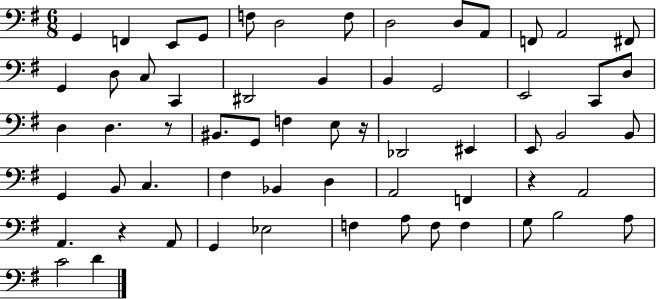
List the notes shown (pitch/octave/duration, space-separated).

G2/q F2/q E2/e G2/e F3/e D3/h F3/e D3/h D3/e A2/e F2/e A2/h F#2/e G2/q D3/e C3/e C2/q D#2/h B2/q B2/q G2/h E2/h C2/e D3/e D3/q D3/q. R/e B#2/e. G2/e F3/q E3/e R/s Db2/h E#2/q E2/e B2/h B2/e G2/q B2/e C3/q. F#3/q Bb2/q D3/q A2/h F2/q R/q A2/h A2/q. R/q A2/e G2/q Eb3/h F3/q A3/e F3/e F3/q G3/e B3/h A3/e C4/h D4/q